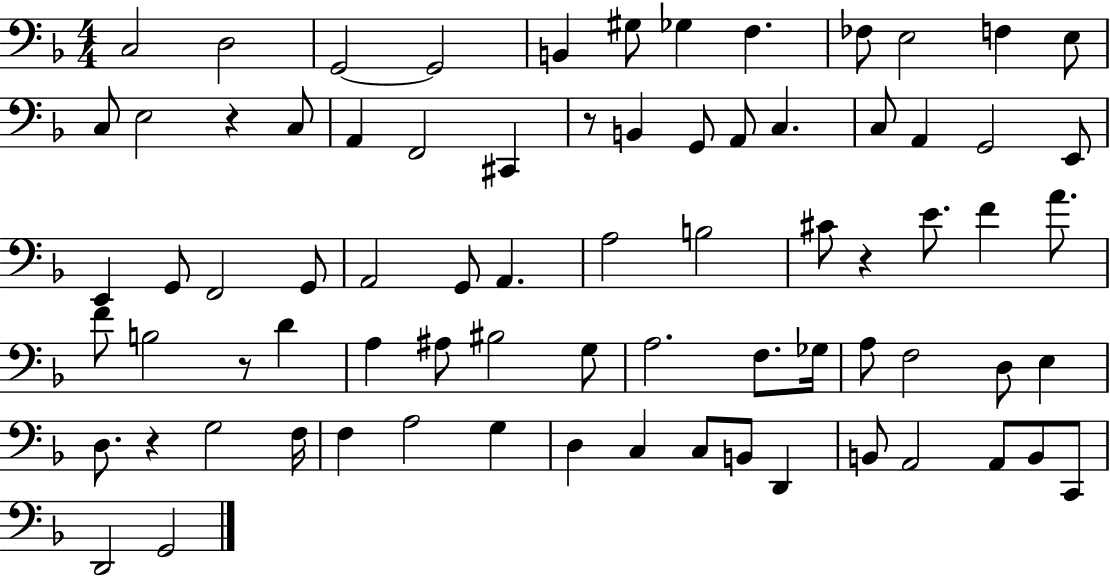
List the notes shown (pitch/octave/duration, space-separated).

C3/h D3/h G2/h G2/h B2/q G#3/e Gb3/q F3/q. Fb3/e E3/h F3/q E3/e C3/e E3/h R/q C3/e A2/q F2/h C#2/q R/e B2/q G2/e A2/e C3/q. C3/e A2/q G2/h E2/e E2/q G2/e F2/h G2/e A2/h G2/e A2/q. A3/h B3/h C#4/e R/q E4/e. F4/q A4/e. F4/e B3/h R/e D4/q A3/q A#3/e B#3/h G3/e A3/h. F3/e. Gb3/s A3/e F3/h D3/e E3/q D3/e. R/q G3/h F3/s F3/q A3/h G3/q D3/q C3/q C3/e B2/e D2/q B2/e A2/h A2/e B2/e C2/e D2/h G2/h